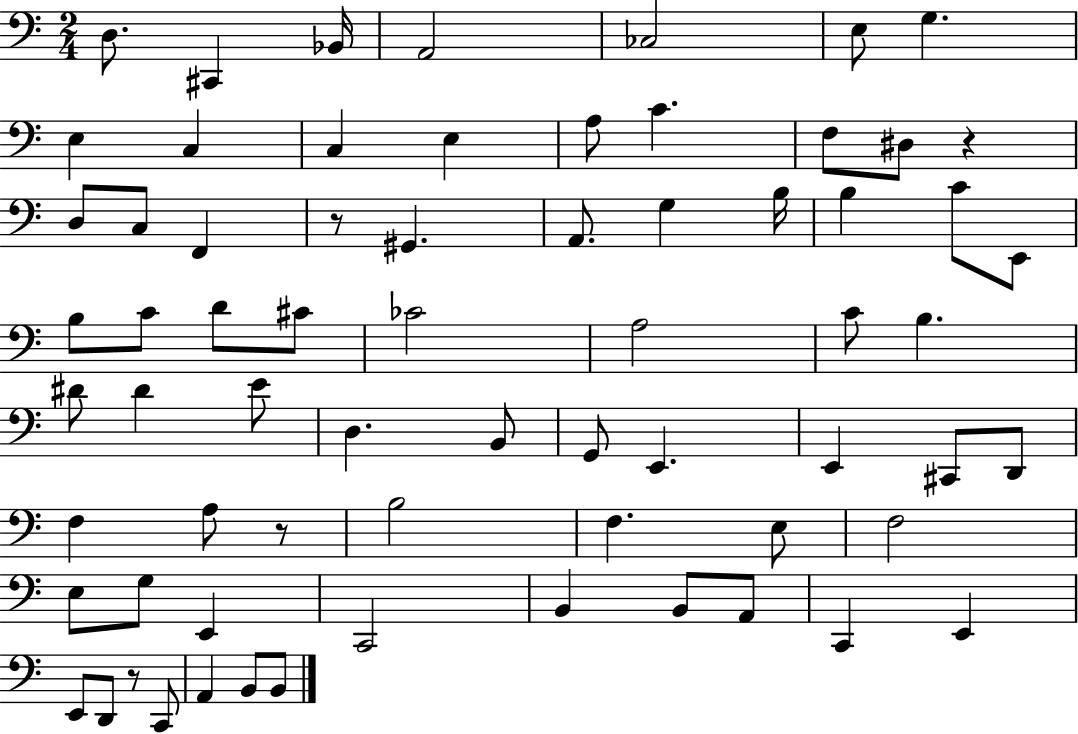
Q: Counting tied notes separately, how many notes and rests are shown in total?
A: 68